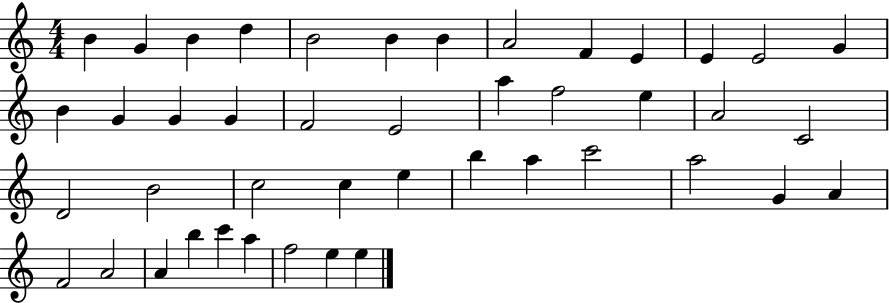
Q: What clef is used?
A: treble